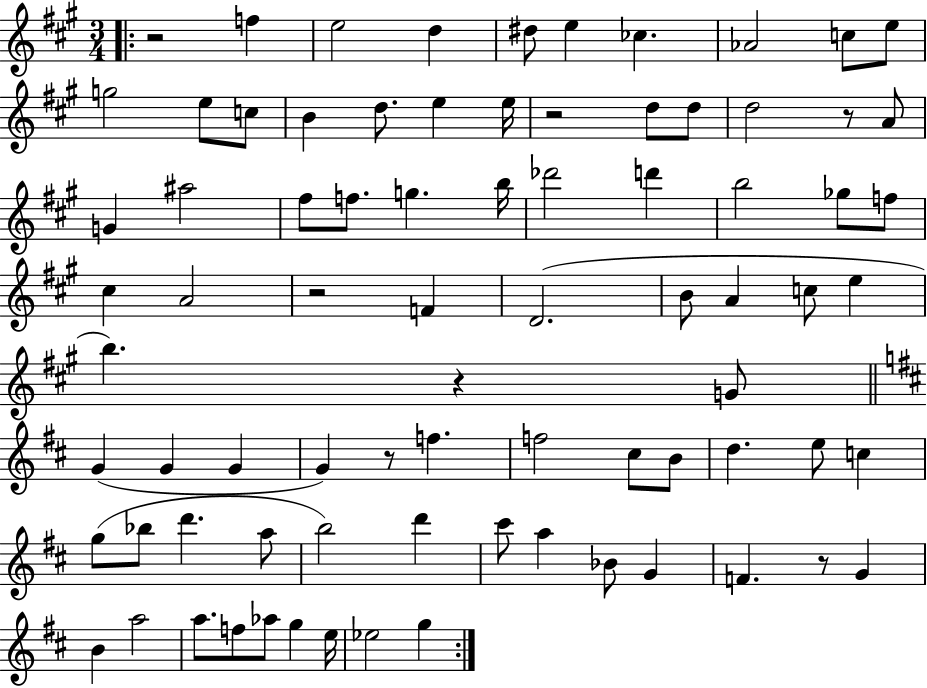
R/h F5/q E5/h D5/q D#5/e E5/q Cb5/q. Ab4/h C5/e E5/e G5/h E5/e C5/e B4/q D5/e. E5/q E5/s R/h D5/e D5/e D5/h R/e A4/e G4/q A#5/h F#5/e F5/e. G5/q. B5/s Db6/h D6/q B5/h Gb5/e F5/e C#5/q A4/h R/h F4/q D4/h. B4/e A4/q C5/e E5/q B5/q. R/q G4/e G4/q G4/q G4/q G4/q R/e F5/q. F5/h C#5/e B4/e D5/q. E5/e C5/q G5/e Bb5/e D6/q. A5/e B5/h D6/q C#6/e A5/q Bb4/e G4/q F4/q. R/e G4/q B4/q A5/h A5/e. F5/e Ab5/e G5/q E5/s Eb5/h G5/q